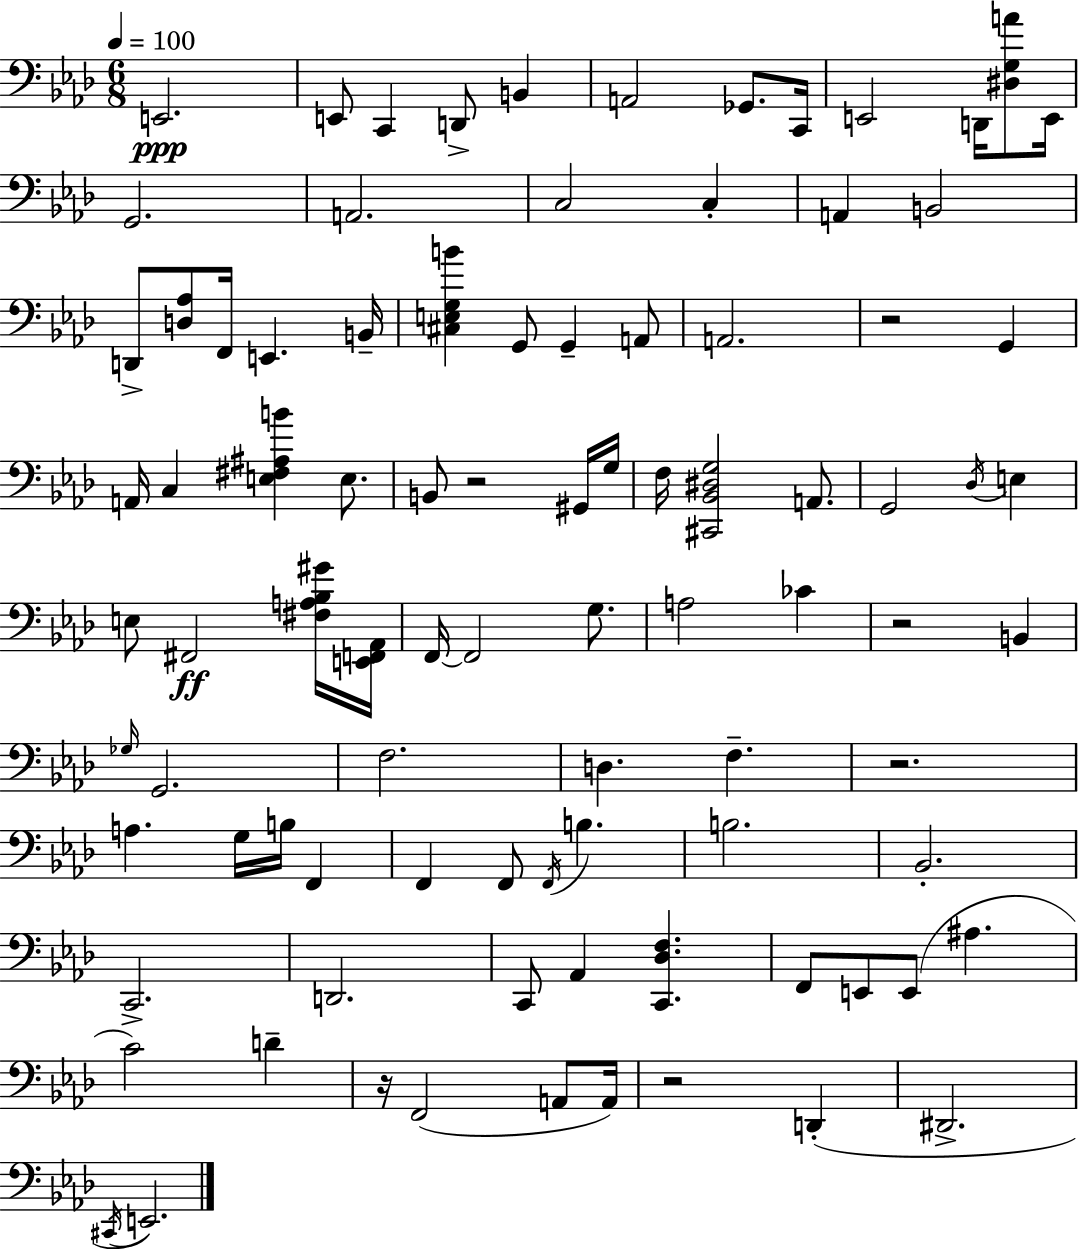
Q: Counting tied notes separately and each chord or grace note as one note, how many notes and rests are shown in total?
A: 91